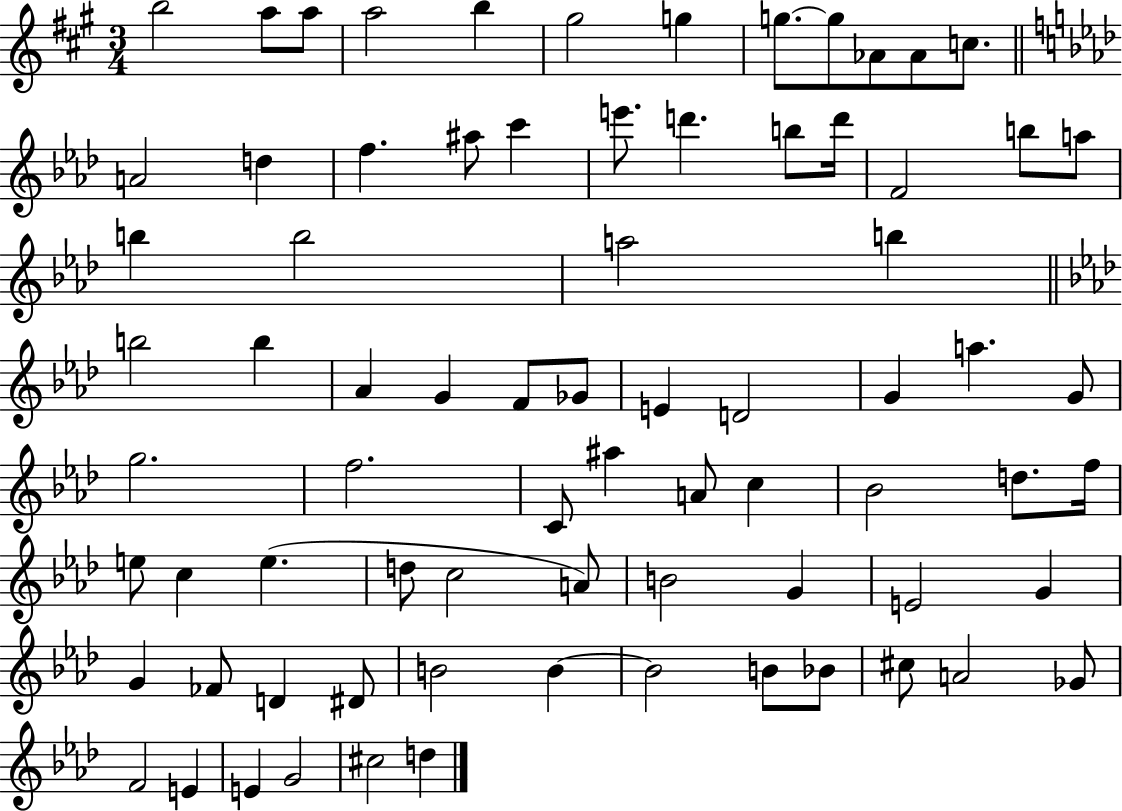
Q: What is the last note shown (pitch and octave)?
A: D5